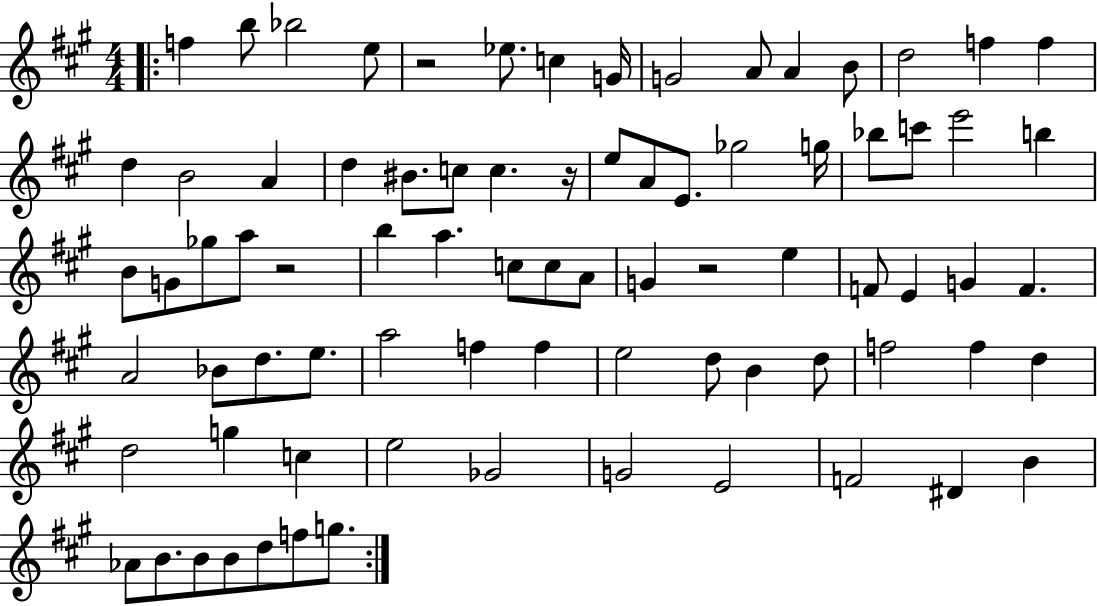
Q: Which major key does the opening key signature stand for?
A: A major